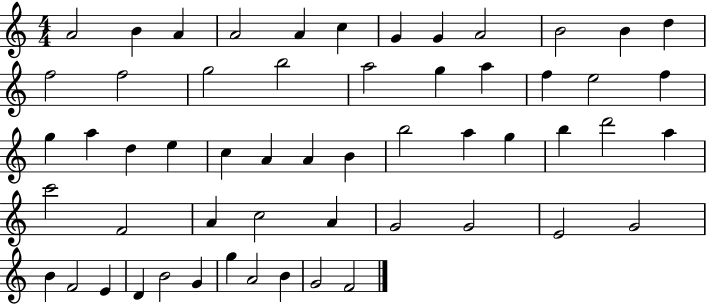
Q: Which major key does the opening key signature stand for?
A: C major